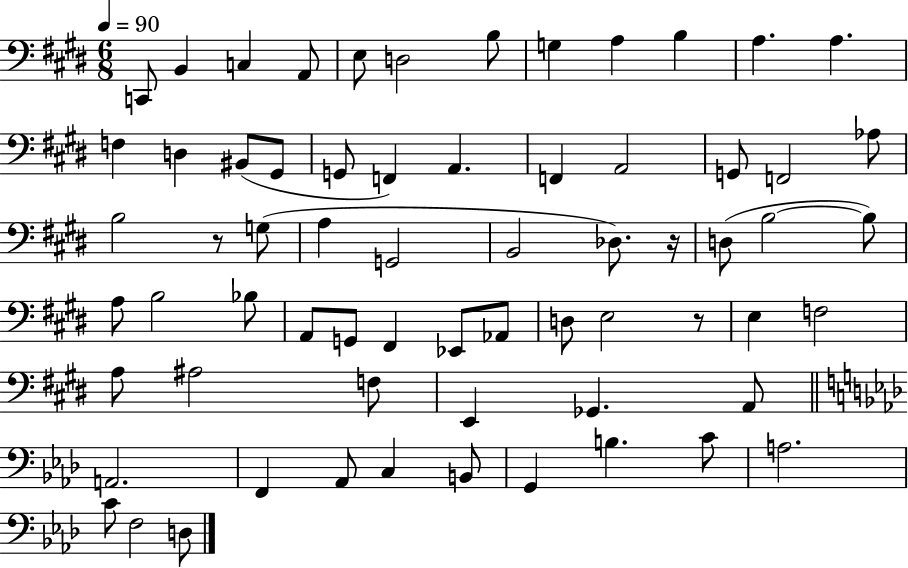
C2/e B2/q C3/q A2/e E3/e D3/h B3/e G3/q A3/q B3/q A3/q. A3/q. F3/q D3/q B#2/e G#2/e G2/e F2/q A2/q. F2/q A2/h G2/e F2/h Ab3/e B3/h R/e G3/e A3/q G2/h B2/h Db3/e. R/s D3/e B3/h B3/e A3/e B3/h Bb3/e A2/e G2/e F#2/q Eb2/e Ab2/e D3/e E3/h R/e E3/q F3/h A3/e A#3/h F3/e E2/q Gb2/q. A2/e A2/h. F2/q Ab2/e C3/q B2/e G2/q B3/q. C4/e A3/h. C4/e F3/h D3/e